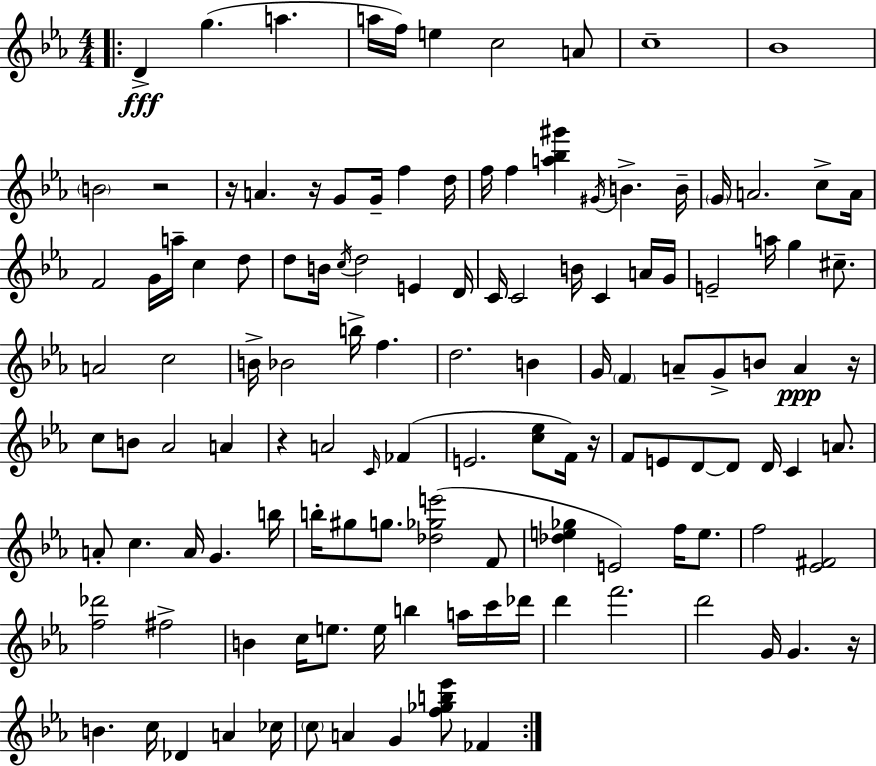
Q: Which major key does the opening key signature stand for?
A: Eb major